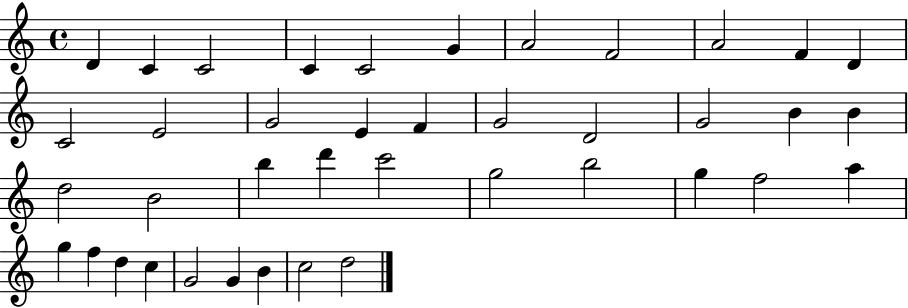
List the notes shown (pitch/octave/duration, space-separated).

D4/q C4/q C4/h C4/q C4/h G4/q A4/h F4/h A4/h F4/q D4/q C4/h E4/h G4/h E4/q F4/q G4/h D4/h G4/h B4/q B4/q D5/h B4/h B5/q D6/q C6/h G5/h B5/h G5/q F5/h A5/q G5/q F5/q D5/q C5/q G4/h G4/q B4/q C5/h D5/h